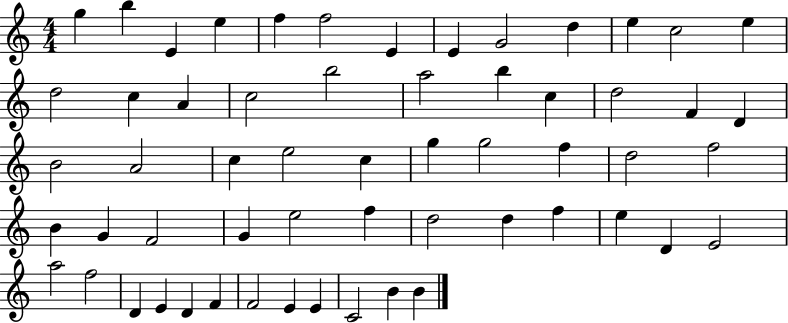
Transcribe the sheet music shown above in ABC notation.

X:1
T:
M:4/4
L:1/8
K:C
g2 b2 E2 e2 | f2 f4 E2 | E2 G4 d2 | e2 c4 e2 |
d4 c2 A2 | c4 b4 | a4 b2 c2 | d4 F2 D2 |
B4 A4 | c2 e4 c2 | g2 g4 f2 | d4 f4 |
B2 G2 F4 | G2 e4 f2 | d4 d2 f2 | e2 D2 E4 |
a4 f4 | D2 E2 D2 F2 | F4 E2 E2 | C4 B2 B2 |]